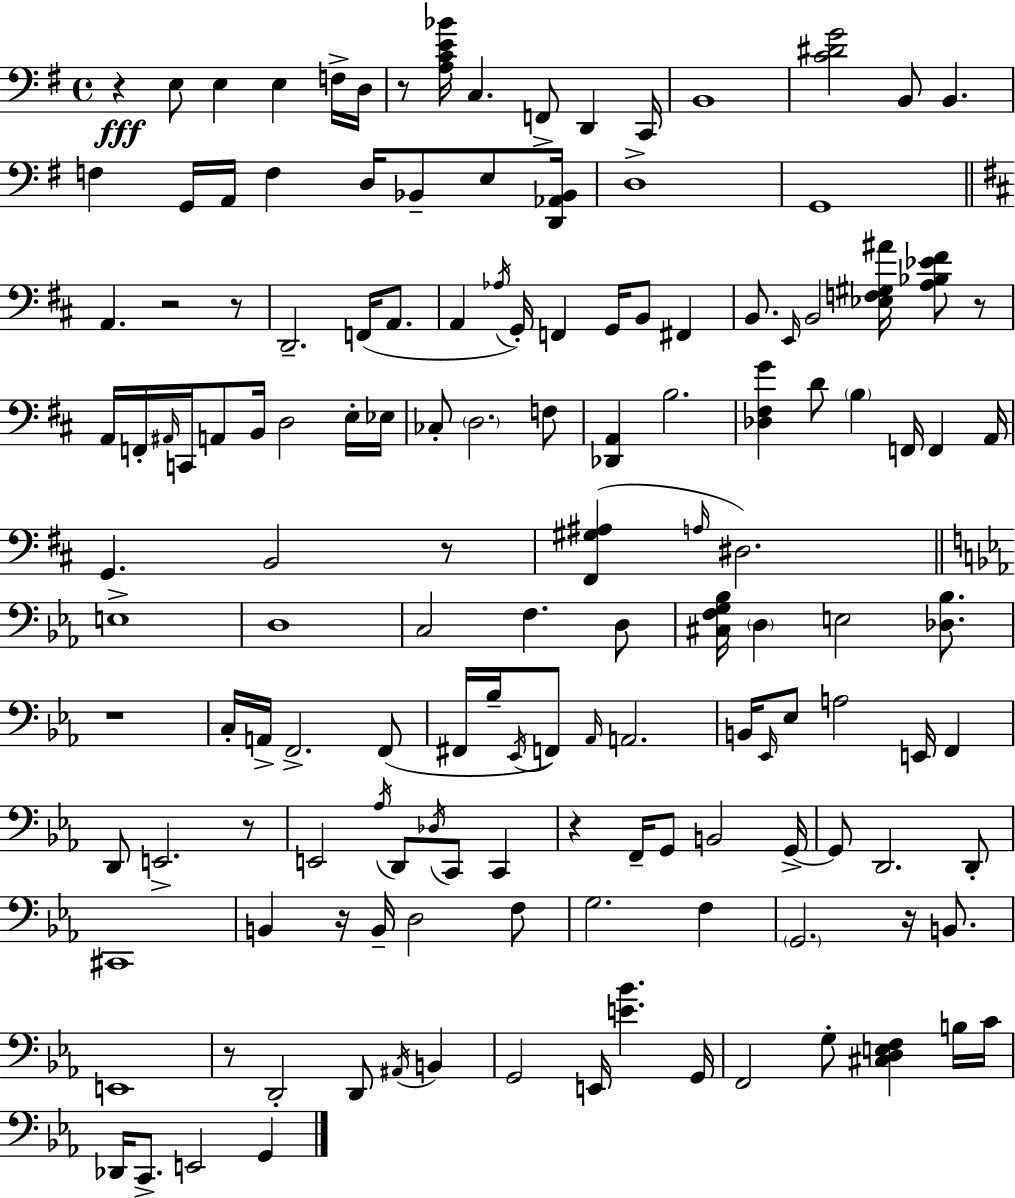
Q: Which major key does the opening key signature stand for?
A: G major